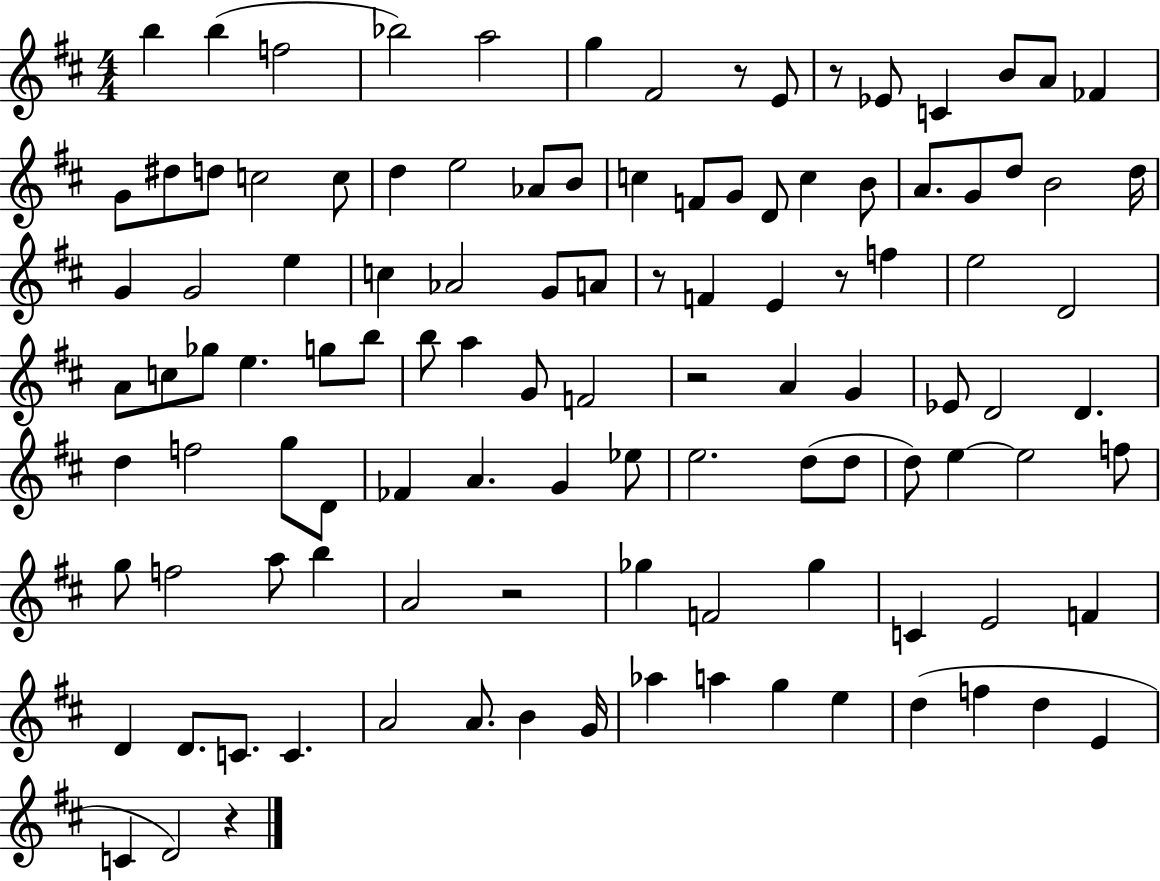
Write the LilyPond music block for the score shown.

{
  \clef treble
  \numericTimeSignature
  \time 4/4
  \key d \major
  b''4 b''4( f''2 | bes''2) a''2 | g''4 fis'2 r8 e'8 | r8 ees'8 c'4 b'8 a'8 fes'4 | \break g'8 dis''8 d''8 c''2 c''8 | d''4 e''2 aes'8 b'8 | c''4 f'8 g'8 d'8 c''4 b'8 | a'8. g'8 d''8 b'2 d''16 | \break g'4 g'2 e''4 | c''4 aes'2 g'8 a'8 | r8 f'4 e'4 r8 f''4 | e''2 d'2 | \break a'8 c''8 ges''8 e''4. g''8 b''8 | b''8 a''4 g'8 f'2 | r2 a'4 g'4 | ees'8 d'2 d'4. | \break d''4 f''2 g''8 d'8 | fes'4 a'4. g'4 ees''8 | e''2. d''8( d''8 | d''8) e''4~ e''2 f''8 | \break g''8 f''2 a''8 b''4 | a'2 r2 | ges''4 f'2 ges''4 | c'4 e'2 f'4 | \break d'4 d'8. c'8. c'4. | a'2 a'8. b'4 g'16 | aes''4 a''4 g''4 e''4 | d''4( f''4 d''4 e'4 | \break c'4 d'2) r4 | \bar "|."
}